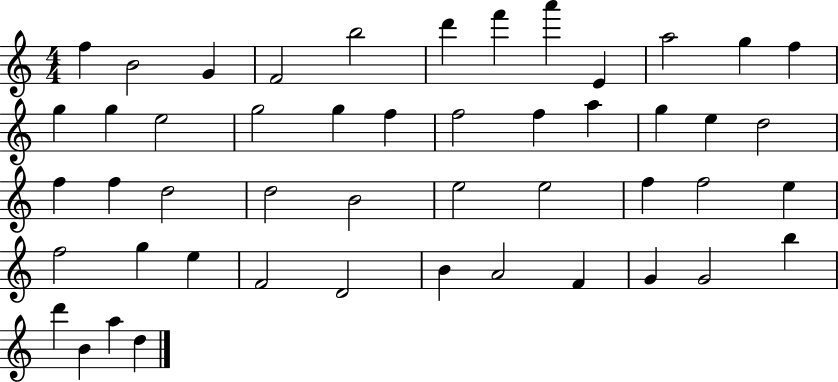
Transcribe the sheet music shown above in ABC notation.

X:1
T:
M:4/4
L:1/8
K:C
f2 B4 G2 | F4 b4 | d'2 f'2 a'2 E2 | a4 g2 f2 |
g2 g2 e4 | g4 g2 f2 | f4 f2 a2 | g2 e2 d4 |
f2 f2 d4 | d4 B4 | e4 e4 | f2 f4 e2 |
f4 g2 e2 | F4 D4 | B2 A4 F2 | G2 G4 b2 |
d'2 B2 a2 d2 |]